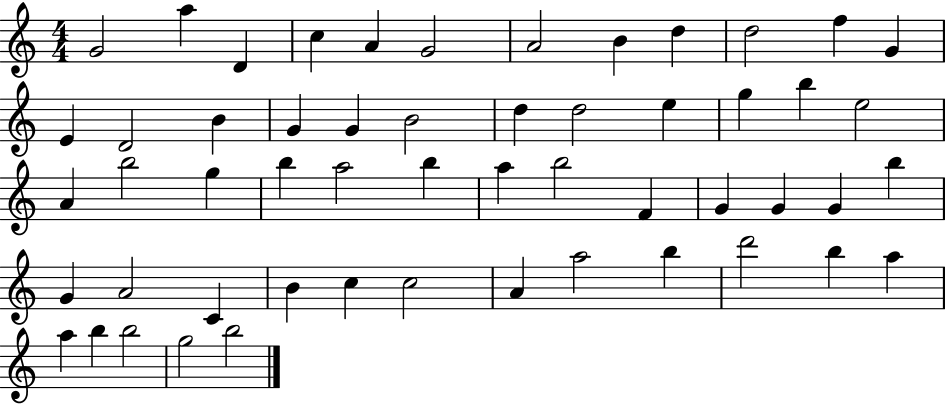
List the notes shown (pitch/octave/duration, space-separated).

G4/h A5/q D4/q C5/q A4/q G4/h A4/h B4/q D5/q D5/h F5/q G4/q E4/q D4/h B4/q G4/q G4/q B4/h D5/q D5/h E5/q G5/q B5/q E5/h A4/q B5/h G5/q B5/q A5/h B5/q A5/q B5/h F4/q G4/q G4/q G4/q B5/q G4/q A4/h C4/q B4/q C5/q C5/h A4/q A5/h B5/q D6/h B5/q A5/q A5/q B5/q B5/h G5/h B5/h